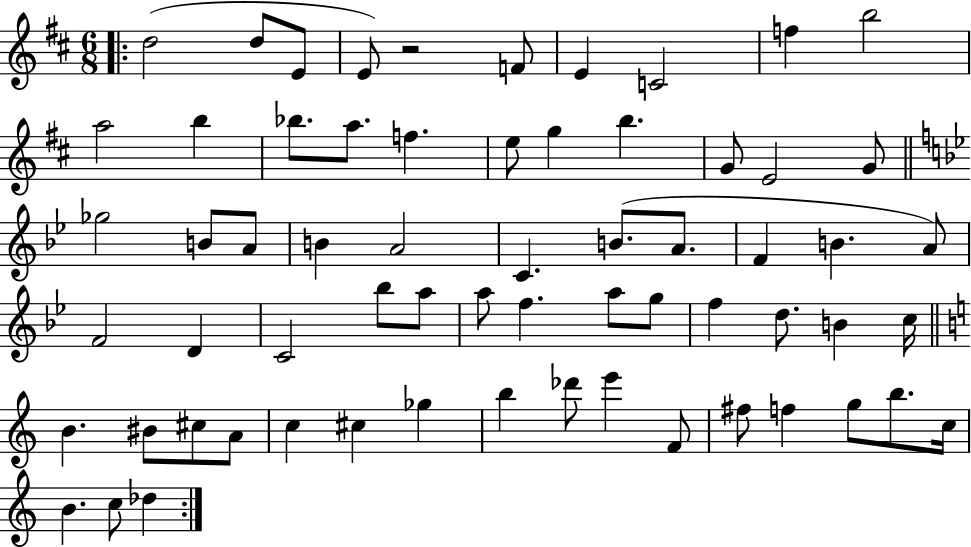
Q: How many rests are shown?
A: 1